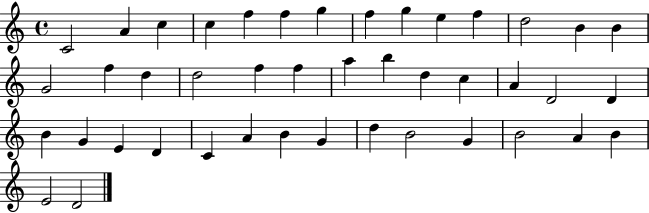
{
  \clef treble
  \time 4/4
  \defaultTimeSignature
  \key c \major
  c'2 a'4 c''4 | c''4 f''4 f''4 g''4 | f''4 g''4 e''4 f''4 | d''2 b'4 b'4 | \break g'2 f''4 d''4 | d''2 f''4 f''4 | a''4 b''4 d''4 c''4 | a'4 d'2 d'4 | \break b'4 g'4 e'4 d'4 | c'4 a'4 b'4 g'4 | d''4 b'2 g'4 | b'2 a'4 b'4 | \break e'2 d'2 | \bar "|."
}